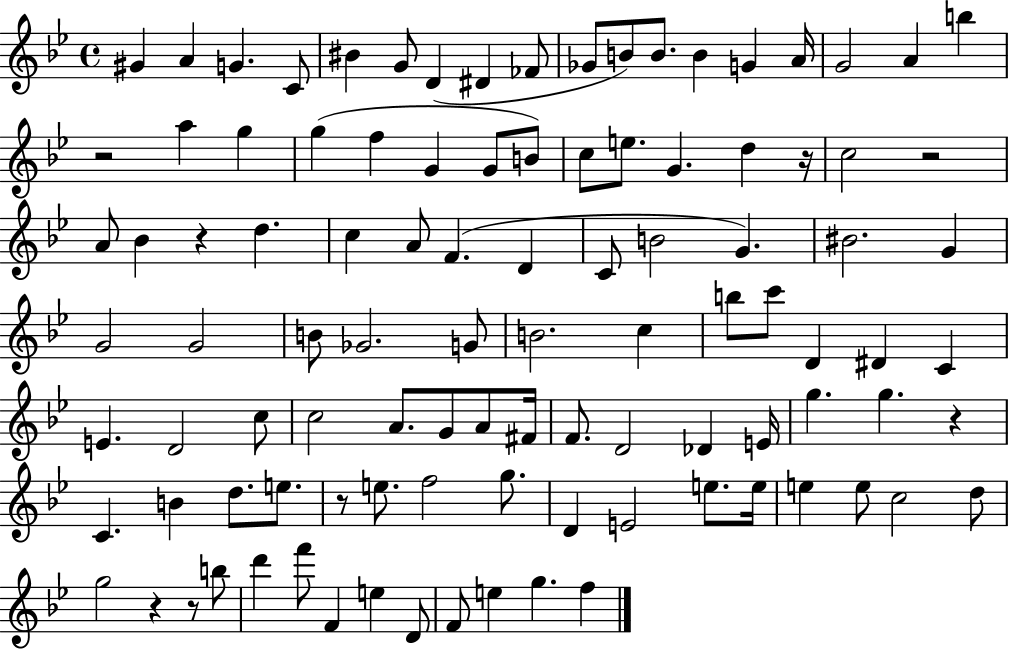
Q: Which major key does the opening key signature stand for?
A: Bb major